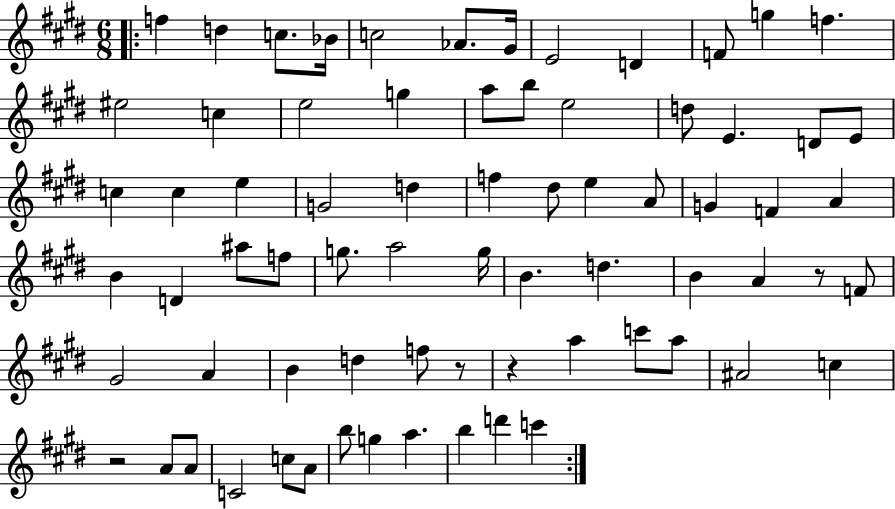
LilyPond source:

{
  \clef treble
  \numericTimeSignature
  \time 6/8
  \key e \major
  \repeat volta 2 { \bar ".|:" f''4 d''4 c''8. bes'16 | c''2 aes'8. gis'16 | e'2 d'4 | f'8 g''4 f''4. | \break eis''2 c''4 | e''2 g''4 | a''8 b''8 e''2 | d''8 e'4. d'8 e'8 | \break c''4 c''4 e''4 | g'2 d''4 | f''4 dis''8 e''4 a'8 | g'4 f'4 a'4 | \break b'4 d'4 ais''8 f''8 | g''8. a''2 g''16 | b'4. d''4. | b'4 a'4 r8 f'8 | \break gis'2 a'4 | b'4 d''4 f''8 r8 | r4 a''4 c'''8 a''8 | ais'2 c''4 | \break r2 a'8 a'8 | c'2 c''8 a'8 | b''8 g''4 a''4. | b''4 d'''4 c'''4 | \break }
}